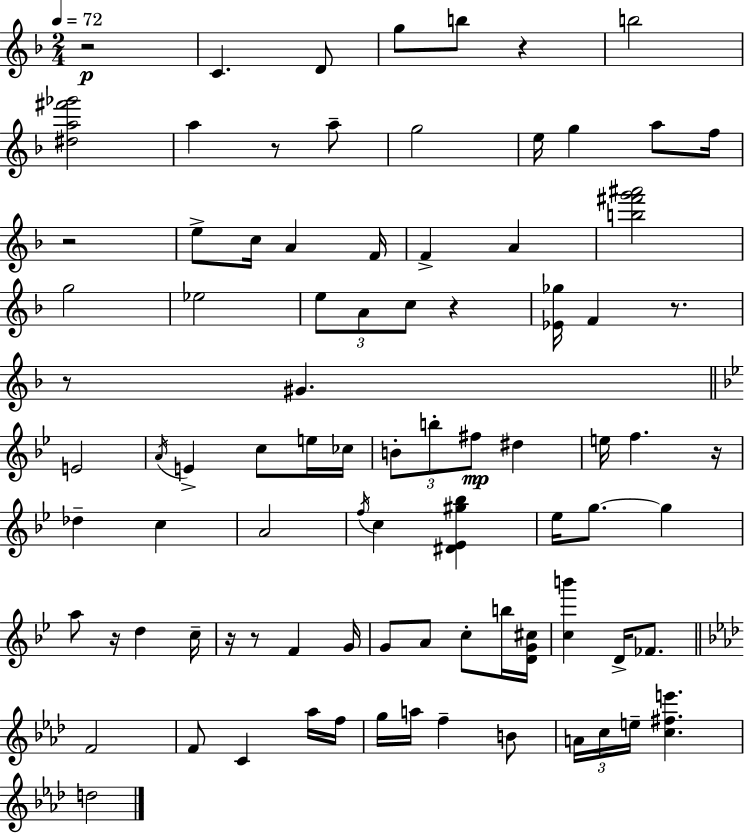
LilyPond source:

{
  \clef treble
  \numericTimeSignature
  \time 2/4
  \key f \major
  \tempo 4 = 72
  r2\p | c'4. d'8 | g''8 b''8 r4 | b''2 | \break <dis'' a'' fis''' ges'''>2 | a''4 r8 a''8-- | g''2 | e''16 g''4 a''8 f''16 | \break r2 | e''8-> c''16 a'4 f'16 | f'4-> a'4 | <b'' fis''' g''' ais'''>2 | \break g''2 | ees''2 | \tuplet 3/2 { e''8 a'8 c''8 } r4 | <ees' ges''>16 f'4 r8. | \break r8 gis'4. | \bar "||" \break \key bes \major e'2 | \acciaccatura { a'16 } e'4-> c''8 e''16 ces''16 | \tuplet 3/2 { b'8-. b''8-. fis''8\mp } dis''4 | e''16 f''4. r16 | \break des''4-- c''4 | a'2 | \acciaccatura { f''16 } c''4 <dis' ees' gis'' bes''>4 | ees''16 g''8.~ g''4 | \break a''8 r16 d''4 c''16-- | r16 r8 f'4 g'16 | g'8 a'8 c''8-. b''16 <d' g' cis''>16 | <c'' b'''>4 d'16-> fes'8. | \break \bar "||" \break \key f \minor f'2 | f'8 c'4 aes''16 f''16 | g''16 a''16 f''4-- b'8 | \tuplet 3/2 { a'16 c''16 e''16-- } <c'' fis'' e'''>4. | \break d''2 | \bar "|."
}